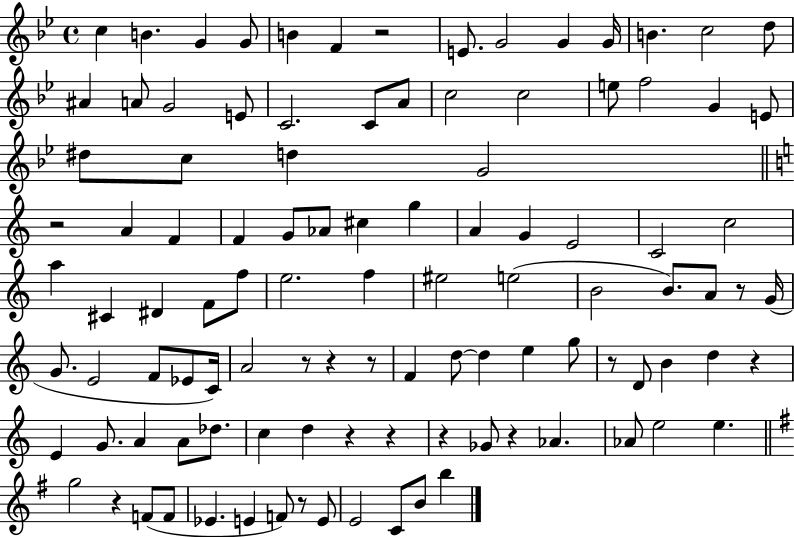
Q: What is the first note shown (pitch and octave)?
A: C5